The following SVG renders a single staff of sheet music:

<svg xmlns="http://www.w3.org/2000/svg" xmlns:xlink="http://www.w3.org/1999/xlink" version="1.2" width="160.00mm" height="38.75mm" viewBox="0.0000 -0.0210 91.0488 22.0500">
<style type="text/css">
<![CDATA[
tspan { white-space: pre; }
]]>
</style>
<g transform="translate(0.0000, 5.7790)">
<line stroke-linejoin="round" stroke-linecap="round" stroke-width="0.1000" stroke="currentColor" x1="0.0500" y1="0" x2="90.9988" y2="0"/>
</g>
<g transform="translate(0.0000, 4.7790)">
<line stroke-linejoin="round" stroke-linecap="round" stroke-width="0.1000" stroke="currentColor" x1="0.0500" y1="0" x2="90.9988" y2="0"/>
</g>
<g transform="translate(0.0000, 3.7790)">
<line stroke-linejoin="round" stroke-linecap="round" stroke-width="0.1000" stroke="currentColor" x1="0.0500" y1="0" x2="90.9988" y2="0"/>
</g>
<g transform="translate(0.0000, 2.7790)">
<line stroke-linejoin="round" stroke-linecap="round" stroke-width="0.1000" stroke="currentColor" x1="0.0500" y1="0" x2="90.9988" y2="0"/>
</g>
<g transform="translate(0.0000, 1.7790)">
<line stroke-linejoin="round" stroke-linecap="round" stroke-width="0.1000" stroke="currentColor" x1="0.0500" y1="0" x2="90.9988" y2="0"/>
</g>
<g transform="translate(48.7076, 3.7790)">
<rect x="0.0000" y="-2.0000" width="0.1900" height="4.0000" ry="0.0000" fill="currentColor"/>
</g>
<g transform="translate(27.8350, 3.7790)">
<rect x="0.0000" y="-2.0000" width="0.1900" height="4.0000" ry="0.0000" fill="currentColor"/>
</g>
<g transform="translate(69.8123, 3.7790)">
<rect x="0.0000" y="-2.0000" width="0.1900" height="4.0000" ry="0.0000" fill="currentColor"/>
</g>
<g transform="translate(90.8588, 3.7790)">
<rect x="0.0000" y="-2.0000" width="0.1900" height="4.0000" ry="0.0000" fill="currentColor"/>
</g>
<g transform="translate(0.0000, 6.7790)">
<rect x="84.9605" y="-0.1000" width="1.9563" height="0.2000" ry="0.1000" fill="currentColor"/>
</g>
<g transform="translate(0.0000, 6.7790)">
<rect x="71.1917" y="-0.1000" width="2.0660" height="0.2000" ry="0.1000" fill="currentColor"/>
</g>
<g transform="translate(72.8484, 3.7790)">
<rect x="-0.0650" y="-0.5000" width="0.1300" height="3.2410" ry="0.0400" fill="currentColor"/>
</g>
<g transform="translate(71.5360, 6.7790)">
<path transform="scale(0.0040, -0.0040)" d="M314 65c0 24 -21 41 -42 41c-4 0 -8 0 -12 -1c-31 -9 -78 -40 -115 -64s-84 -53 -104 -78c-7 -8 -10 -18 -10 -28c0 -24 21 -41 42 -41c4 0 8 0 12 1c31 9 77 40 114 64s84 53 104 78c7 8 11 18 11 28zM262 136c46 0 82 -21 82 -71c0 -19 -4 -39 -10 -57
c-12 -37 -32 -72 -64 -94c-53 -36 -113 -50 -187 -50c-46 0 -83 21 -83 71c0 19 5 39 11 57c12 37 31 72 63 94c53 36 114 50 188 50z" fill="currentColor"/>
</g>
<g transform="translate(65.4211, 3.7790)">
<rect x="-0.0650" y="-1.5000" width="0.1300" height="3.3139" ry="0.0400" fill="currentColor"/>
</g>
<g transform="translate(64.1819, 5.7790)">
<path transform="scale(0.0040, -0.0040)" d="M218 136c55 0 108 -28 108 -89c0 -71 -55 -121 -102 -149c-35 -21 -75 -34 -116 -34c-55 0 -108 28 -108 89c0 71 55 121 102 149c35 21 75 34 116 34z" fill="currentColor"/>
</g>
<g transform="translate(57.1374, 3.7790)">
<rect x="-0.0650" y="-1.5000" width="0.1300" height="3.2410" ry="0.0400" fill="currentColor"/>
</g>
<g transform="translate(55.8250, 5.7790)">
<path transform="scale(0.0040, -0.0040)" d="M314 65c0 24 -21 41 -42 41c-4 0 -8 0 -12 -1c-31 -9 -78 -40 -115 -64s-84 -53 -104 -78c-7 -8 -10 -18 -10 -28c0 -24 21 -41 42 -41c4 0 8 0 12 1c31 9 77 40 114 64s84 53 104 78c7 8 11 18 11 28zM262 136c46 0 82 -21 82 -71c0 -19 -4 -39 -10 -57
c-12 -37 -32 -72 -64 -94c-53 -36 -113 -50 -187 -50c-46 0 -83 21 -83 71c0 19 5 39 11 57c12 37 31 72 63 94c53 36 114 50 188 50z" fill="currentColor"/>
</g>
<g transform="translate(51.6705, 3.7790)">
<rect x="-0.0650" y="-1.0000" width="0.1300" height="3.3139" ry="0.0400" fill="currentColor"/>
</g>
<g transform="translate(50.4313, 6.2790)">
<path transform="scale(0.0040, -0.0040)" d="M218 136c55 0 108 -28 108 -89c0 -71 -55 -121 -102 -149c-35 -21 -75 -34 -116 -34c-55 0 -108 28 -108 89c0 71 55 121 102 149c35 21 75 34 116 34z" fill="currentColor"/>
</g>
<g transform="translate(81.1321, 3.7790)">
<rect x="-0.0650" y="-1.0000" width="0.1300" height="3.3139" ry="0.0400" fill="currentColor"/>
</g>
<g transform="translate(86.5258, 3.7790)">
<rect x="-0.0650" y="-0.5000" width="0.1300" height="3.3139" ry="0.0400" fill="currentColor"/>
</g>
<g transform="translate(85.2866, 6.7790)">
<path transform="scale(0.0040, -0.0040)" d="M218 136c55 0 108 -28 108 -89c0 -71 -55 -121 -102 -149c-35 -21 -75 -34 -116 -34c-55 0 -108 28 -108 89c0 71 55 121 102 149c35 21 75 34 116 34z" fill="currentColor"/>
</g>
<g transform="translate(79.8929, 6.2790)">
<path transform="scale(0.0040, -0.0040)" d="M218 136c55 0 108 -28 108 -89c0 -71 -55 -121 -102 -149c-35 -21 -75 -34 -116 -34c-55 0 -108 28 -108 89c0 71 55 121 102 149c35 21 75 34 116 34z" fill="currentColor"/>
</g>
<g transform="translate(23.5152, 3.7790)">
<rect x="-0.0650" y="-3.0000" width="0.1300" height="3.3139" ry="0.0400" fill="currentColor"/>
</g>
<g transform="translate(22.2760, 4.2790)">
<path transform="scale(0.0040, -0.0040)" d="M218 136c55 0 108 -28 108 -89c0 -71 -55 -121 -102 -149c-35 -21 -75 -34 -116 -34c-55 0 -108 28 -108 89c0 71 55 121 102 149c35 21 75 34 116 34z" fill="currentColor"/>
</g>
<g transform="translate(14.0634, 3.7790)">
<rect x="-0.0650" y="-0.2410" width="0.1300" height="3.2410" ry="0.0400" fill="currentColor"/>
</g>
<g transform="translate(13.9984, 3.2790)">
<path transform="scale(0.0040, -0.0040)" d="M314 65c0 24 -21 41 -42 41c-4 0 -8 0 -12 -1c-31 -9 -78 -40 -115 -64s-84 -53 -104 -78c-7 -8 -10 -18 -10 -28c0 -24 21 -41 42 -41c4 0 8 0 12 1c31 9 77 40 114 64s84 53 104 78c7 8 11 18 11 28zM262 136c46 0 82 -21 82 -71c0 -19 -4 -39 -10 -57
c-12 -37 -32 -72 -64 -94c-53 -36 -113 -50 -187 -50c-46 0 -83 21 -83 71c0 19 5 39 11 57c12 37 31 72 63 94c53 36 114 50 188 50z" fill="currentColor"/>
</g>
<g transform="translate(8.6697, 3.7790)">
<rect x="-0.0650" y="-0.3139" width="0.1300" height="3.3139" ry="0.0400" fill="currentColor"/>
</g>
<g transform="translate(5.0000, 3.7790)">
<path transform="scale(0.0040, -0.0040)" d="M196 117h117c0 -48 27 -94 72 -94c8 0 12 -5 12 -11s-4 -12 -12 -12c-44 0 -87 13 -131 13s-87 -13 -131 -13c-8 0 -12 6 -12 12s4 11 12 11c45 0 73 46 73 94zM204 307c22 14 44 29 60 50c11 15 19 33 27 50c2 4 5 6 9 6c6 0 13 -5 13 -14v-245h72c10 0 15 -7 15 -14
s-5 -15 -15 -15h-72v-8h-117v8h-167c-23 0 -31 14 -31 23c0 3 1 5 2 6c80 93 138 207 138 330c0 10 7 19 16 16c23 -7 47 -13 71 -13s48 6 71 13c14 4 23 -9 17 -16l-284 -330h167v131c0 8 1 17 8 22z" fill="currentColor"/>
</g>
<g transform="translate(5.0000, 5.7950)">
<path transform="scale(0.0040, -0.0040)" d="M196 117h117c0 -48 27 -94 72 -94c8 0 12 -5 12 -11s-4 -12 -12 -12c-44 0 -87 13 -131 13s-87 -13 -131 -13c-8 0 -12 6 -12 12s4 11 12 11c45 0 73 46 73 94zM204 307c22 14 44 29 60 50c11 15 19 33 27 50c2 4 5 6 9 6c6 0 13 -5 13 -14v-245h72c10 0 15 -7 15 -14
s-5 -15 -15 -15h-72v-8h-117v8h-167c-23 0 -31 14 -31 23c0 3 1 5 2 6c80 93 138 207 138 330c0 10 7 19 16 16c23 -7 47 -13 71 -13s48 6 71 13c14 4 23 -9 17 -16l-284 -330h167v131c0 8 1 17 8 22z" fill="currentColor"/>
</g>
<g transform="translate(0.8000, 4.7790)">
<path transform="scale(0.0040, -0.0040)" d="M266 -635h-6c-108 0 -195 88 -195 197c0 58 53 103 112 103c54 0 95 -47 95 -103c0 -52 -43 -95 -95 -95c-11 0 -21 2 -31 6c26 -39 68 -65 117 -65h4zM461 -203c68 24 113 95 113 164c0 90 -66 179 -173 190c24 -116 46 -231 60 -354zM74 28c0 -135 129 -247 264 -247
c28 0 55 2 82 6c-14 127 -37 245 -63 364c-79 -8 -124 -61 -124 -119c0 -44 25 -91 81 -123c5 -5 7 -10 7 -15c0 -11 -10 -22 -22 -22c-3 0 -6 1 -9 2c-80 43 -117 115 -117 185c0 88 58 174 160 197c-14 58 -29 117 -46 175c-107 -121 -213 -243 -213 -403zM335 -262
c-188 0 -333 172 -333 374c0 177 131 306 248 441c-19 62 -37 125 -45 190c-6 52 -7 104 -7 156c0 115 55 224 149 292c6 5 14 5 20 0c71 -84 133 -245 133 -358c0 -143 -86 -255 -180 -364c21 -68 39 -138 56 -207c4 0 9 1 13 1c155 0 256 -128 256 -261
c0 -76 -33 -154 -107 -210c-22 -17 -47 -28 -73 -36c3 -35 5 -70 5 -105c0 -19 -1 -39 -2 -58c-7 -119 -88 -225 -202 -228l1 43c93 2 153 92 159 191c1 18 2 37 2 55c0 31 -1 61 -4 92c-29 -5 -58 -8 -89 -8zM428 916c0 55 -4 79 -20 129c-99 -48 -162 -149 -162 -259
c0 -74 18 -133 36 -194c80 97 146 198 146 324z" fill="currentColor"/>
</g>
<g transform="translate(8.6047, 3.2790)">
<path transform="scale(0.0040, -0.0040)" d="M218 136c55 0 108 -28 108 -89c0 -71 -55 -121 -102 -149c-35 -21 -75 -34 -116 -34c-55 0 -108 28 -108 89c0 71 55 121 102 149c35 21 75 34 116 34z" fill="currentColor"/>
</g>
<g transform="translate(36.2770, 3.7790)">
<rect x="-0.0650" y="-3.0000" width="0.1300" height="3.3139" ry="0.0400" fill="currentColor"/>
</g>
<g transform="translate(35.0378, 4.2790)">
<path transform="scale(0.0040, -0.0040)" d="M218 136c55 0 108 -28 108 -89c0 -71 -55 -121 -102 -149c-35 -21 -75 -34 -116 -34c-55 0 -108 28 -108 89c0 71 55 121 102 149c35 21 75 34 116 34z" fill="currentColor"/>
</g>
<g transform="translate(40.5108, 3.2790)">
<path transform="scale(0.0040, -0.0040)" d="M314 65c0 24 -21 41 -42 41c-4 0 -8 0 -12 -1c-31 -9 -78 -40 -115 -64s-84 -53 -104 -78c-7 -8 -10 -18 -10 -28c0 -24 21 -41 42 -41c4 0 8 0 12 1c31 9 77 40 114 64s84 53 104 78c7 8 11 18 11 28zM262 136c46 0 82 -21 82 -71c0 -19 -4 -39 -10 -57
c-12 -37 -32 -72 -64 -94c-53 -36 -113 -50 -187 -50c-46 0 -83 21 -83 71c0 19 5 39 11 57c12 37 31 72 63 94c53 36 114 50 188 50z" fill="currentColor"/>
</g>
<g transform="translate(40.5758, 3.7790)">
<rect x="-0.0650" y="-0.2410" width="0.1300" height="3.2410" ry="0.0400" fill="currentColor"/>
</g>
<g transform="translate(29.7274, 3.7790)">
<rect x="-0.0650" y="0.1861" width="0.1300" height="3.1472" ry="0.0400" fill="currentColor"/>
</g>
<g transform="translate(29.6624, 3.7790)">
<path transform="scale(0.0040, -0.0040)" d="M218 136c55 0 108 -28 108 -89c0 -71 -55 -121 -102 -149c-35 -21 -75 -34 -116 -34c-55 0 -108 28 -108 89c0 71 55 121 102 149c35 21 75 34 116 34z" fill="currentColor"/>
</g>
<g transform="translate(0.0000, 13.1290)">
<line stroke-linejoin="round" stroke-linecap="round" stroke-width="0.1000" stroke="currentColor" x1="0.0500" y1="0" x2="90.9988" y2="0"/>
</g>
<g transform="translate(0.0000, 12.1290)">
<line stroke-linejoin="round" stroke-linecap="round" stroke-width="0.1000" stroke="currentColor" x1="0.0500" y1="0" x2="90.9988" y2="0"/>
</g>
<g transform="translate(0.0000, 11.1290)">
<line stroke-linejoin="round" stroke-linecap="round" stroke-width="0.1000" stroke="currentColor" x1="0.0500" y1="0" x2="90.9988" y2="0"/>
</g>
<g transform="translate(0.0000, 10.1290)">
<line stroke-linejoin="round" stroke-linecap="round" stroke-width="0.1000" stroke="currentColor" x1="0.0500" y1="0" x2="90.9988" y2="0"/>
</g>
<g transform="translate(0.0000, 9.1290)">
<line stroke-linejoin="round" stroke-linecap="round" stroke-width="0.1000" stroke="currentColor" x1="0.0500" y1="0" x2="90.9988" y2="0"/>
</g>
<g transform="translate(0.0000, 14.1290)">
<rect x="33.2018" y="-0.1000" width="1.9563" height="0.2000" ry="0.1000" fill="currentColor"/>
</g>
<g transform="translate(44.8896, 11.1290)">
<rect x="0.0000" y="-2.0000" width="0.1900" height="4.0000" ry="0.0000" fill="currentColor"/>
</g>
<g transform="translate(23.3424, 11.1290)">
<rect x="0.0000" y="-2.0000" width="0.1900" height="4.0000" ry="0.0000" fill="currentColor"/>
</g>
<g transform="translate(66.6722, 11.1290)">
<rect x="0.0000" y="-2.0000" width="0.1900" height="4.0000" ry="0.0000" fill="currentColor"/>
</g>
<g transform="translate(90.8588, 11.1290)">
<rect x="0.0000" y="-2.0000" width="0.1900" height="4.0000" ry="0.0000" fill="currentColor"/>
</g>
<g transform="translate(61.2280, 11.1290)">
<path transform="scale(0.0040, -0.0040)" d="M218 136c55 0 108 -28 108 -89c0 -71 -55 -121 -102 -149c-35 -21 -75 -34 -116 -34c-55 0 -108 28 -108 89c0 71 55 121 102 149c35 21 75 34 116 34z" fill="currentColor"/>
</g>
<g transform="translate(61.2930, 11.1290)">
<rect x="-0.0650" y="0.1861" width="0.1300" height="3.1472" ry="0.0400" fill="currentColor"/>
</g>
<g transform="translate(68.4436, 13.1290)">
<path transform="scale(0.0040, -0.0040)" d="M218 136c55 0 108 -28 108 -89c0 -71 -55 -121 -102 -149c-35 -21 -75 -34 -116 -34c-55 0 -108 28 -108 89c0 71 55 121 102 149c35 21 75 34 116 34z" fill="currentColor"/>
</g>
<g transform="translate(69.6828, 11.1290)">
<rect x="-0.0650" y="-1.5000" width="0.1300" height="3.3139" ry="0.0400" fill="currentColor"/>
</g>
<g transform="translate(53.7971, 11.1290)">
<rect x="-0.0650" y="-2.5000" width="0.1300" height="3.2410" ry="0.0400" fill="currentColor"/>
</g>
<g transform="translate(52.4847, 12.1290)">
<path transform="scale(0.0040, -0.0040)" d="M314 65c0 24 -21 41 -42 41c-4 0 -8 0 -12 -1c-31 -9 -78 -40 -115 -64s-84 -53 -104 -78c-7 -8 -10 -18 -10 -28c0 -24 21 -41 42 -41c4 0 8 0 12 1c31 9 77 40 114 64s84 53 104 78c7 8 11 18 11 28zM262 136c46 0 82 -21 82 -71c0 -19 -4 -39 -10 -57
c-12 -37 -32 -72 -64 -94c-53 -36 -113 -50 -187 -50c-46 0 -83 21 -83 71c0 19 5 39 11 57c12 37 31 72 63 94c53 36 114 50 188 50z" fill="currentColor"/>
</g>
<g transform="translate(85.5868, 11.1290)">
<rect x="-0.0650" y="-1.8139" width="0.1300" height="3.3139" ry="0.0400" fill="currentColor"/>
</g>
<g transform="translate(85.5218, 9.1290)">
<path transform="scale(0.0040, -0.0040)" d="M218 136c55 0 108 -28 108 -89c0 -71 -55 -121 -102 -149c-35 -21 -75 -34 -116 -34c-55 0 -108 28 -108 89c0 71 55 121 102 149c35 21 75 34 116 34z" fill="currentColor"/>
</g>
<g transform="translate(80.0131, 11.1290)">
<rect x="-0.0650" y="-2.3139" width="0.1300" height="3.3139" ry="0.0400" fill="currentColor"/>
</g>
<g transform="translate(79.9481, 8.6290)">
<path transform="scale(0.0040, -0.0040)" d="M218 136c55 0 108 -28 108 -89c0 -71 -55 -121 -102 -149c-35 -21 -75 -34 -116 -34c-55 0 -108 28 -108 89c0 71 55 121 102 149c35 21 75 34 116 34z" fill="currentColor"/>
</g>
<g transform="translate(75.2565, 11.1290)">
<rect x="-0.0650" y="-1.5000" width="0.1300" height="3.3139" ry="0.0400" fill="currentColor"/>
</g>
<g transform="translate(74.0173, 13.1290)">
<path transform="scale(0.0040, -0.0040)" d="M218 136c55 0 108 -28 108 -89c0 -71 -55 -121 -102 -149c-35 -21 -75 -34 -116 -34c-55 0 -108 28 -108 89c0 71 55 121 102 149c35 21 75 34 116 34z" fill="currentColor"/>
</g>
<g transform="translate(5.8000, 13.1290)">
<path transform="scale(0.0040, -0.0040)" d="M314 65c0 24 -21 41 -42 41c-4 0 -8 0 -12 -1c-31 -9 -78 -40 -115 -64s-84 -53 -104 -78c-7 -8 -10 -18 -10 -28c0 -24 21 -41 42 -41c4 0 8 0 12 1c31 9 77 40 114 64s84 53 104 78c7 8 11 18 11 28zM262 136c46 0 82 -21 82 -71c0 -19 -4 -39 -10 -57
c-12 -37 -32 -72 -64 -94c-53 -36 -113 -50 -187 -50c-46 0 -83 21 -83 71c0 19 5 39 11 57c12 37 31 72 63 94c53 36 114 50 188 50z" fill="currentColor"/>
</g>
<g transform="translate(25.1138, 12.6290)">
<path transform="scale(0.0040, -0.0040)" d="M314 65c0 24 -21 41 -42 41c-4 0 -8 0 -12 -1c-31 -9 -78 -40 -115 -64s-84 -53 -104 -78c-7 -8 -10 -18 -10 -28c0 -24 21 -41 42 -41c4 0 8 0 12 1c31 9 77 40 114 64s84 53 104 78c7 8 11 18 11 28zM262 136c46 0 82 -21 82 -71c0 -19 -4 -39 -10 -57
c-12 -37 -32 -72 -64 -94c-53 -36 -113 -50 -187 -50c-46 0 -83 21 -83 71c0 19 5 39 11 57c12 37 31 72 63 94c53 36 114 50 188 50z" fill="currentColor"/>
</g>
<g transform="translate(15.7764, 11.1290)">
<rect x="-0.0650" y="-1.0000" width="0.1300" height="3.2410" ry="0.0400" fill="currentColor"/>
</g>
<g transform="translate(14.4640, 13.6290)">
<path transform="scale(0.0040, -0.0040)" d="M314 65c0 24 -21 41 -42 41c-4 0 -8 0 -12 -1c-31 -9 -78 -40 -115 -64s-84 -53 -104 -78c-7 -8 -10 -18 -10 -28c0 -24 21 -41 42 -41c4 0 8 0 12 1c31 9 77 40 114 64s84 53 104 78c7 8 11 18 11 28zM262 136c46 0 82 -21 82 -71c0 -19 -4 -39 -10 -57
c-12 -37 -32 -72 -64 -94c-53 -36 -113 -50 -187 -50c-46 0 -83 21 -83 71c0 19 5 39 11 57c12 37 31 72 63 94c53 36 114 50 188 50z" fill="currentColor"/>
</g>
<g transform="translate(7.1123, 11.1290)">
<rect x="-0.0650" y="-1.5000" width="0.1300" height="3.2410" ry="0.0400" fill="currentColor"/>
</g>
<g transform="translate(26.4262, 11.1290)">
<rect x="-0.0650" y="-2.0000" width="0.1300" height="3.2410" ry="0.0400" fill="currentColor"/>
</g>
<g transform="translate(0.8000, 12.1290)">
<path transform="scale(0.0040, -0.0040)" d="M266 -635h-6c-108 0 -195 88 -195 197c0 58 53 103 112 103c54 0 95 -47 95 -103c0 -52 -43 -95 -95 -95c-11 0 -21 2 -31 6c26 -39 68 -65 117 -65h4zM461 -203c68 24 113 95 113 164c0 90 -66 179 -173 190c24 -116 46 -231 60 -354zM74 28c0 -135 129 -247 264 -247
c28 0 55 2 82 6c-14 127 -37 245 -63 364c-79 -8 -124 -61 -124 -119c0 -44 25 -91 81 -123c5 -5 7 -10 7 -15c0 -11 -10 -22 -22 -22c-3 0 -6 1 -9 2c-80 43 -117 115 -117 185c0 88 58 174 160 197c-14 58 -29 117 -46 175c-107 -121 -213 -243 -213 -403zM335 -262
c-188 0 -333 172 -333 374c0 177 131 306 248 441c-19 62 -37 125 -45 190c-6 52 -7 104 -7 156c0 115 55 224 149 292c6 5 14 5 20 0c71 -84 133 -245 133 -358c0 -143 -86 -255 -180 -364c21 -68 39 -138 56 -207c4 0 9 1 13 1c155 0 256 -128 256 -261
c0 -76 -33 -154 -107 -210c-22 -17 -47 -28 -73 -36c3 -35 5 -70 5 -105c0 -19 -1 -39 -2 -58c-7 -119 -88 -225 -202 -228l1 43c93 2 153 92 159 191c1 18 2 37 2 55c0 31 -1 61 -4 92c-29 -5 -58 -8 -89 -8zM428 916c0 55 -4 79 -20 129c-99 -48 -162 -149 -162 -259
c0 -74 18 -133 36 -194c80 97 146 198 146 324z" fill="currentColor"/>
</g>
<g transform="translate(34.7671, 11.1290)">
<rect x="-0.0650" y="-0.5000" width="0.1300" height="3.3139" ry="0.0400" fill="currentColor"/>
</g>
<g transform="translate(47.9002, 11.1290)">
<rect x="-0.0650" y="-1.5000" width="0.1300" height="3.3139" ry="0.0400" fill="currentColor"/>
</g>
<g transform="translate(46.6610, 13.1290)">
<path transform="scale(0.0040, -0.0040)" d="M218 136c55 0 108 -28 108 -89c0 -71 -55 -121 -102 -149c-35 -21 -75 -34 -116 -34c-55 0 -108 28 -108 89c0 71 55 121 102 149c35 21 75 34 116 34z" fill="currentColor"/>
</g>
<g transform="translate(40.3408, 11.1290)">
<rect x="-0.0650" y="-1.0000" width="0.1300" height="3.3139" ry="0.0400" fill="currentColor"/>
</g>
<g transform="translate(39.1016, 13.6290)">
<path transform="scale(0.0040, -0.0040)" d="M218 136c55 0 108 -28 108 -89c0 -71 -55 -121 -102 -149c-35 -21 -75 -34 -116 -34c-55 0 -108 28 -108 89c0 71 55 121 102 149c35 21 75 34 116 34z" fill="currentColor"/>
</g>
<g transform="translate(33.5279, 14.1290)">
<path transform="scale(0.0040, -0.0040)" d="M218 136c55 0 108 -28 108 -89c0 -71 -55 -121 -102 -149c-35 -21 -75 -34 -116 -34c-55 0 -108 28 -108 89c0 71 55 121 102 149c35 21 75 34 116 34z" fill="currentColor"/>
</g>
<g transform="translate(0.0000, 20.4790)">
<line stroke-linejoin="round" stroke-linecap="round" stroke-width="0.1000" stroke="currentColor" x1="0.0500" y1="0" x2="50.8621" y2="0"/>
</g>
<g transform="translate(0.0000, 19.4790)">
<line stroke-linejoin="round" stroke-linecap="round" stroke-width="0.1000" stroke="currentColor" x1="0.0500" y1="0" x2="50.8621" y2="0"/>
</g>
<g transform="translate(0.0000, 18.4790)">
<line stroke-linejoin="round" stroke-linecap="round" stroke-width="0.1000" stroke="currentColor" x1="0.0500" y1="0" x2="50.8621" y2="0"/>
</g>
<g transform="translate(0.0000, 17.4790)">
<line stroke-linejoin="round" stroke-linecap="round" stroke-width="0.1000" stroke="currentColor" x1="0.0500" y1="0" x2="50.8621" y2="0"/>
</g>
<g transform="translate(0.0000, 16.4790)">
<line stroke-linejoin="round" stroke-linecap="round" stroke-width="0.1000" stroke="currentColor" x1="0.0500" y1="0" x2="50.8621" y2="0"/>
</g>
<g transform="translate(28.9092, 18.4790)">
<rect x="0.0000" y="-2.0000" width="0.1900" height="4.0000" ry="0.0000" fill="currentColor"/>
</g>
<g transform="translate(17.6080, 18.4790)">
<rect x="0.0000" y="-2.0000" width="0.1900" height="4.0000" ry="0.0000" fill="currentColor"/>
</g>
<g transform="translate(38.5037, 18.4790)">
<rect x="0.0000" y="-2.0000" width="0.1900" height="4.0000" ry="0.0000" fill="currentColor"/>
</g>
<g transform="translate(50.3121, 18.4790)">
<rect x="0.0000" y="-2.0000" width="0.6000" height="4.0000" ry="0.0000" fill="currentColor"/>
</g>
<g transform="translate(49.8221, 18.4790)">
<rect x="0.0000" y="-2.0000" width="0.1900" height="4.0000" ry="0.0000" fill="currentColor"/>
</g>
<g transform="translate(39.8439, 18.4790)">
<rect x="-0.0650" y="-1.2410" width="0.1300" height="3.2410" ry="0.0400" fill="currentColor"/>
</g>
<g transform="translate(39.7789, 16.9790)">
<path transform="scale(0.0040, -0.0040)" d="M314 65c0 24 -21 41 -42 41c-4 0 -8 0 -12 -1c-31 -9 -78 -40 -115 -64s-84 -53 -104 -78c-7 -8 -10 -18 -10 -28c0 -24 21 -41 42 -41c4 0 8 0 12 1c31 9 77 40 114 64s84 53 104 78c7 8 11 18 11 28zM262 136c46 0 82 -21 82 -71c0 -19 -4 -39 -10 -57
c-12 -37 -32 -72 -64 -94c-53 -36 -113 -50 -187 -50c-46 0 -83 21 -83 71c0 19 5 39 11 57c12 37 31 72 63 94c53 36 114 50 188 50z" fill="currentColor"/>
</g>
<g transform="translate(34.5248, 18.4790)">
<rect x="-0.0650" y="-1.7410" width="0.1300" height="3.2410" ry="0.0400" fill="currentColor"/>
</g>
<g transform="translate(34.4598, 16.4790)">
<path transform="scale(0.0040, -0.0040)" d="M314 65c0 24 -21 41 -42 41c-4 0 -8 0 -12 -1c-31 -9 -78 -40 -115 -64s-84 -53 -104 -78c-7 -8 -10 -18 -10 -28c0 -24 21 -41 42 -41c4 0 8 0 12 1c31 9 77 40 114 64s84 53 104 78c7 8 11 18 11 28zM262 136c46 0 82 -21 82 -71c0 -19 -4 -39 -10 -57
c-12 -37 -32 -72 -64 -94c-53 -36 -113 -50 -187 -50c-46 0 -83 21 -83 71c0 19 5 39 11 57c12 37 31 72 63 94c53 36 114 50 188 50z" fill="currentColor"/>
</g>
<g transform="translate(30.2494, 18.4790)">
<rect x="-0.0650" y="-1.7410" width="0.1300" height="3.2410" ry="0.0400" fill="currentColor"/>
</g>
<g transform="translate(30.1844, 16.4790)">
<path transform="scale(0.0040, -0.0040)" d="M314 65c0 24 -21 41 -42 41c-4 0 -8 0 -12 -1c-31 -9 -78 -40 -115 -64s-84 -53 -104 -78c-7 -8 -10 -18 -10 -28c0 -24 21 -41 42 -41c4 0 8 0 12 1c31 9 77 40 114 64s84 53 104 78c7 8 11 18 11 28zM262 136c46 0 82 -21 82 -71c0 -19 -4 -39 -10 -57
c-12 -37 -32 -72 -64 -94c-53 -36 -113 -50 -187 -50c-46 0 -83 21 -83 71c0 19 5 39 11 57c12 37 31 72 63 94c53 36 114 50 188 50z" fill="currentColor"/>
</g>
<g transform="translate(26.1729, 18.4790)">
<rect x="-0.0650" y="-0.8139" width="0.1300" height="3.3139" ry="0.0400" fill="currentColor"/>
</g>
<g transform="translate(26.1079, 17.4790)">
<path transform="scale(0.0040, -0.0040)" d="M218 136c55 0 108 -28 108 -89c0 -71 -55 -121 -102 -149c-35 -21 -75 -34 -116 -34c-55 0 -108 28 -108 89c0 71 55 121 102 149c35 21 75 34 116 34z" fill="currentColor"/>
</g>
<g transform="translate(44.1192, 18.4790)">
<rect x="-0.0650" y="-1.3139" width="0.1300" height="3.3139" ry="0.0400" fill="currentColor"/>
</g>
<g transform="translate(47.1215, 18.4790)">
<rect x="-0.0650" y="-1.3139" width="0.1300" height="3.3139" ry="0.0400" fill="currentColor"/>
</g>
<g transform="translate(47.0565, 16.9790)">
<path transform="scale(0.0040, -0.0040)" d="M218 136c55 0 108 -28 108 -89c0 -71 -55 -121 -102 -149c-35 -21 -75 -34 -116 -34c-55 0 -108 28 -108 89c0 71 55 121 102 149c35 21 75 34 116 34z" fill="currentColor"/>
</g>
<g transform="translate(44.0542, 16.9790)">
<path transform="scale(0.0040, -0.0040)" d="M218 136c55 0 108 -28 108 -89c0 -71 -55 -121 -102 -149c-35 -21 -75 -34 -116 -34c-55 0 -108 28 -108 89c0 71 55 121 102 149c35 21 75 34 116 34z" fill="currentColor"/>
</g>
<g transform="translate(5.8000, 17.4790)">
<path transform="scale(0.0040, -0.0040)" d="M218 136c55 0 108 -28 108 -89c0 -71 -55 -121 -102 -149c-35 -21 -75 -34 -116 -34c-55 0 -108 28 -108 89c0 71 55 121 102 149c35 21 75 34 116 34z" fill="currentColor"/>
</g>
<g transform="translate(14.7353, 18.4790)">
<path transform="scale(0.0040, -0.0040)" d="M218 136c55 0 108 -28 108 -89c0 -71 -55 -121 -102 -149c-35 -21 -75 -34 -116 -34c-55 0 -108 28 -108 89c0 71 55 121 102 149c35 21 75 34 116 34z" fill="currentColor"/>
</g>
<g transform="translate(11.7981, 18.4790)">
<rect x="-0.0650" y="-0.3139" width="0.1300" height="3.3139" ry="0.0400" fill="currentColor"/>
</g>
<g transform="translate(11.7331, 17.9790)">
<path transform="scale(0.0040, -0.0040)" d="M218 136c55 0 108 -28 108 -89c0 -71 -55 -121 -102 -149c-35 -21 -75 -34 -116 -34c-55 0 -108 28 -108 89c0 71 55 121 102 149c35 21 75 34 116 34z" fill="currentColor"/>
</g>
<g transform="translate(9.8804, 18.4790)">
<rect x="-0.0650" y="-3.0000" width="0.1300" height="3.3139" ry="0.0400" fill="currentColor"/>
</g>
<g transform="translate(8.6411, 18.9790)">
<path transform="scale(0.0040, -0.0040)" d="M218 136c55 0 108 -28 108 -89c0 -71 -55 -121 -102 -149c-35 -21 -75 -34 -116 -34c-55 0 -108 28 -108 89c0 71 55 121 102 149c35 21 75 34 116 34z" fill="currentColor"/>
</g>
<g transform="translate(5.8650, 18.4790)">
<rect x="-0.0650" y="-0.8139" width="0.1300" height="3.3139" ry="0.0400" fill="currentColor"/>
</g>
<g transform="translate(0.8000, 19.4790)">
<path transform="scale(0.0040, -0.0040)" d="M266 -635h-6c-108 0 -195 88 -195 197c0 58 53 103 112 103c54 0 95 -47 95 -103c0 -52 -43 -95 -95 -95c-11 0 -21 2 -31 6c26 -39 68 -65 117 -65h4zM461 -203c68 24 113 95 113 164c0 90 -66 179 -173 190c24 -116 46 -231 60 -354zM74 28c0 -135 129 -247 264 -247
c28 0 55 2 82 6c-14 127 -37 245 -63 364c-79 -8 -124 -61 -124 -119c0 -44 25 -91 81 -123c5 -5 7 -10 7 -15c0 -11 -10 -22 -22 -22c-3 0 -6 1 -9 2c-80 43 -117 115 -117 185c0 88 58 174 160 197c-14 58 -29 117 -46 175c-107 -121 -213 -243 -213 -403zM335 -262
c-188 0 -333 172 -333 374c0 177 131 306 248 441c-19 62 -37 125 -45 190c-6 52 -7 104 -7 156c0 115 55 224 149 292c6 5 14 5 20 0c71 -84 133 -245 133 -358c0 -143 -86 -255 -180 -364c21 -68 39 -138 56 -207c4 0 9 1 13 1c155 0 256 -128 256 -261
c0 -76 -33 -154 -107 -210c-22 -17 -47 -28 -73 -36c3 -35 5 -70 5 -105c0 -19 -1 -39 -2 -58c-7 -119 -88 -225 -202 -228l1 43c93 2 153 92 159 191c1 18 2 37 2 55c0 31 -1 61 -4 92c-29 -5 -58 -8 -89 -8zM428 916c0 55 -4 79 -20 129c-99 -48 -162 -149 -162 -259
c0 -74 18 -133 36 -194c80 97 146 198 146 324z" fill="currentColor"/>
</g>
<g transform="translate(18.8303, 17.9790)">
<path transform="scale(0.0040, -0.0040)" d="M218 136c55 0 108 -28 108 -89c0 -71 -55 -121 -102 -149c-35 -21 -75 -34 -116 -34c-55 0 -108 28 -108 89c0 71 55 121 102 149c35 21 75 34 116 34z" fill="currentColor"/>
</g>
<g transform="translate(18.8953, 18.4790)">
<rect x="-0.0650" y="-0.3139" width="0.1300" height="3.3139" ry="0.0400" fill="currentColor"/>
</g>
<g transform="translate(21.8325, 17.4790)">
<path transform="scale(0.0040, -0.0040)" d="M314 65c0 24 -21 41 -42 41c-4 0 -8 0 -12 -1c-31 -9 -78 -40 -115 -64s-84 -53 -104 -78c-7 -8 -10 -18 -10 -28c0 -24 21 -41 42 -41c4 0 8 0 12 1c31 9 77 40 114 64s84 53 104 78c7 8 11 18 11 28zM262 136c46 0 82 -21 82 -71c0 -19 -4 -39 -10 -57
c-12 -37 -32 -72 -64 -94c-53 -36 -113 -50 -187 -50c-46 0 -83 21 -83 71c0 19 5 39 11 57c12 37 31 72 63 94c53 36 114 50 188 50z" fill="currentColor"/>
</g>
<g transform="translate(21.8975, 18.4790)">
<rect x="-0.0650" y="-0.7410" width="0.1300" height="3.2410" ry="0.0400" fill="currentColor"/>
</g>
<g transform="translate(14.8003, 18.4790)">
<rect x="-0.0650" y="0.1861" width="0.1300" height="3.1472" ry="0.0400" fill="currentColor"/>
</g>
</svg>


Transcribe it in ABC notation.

X:1
T:
M:4/4
L:1/8
K:C
c2 c4 A2 | B2 A2 c4 | D2 E4 E2 | C4 D2 C2 |
E4 D4 | F4 C2 D2 | E2 G4 B2 | E2 E2 g2 f2 |
d2 A2 c2 B2 | c2 d4 d2 | f4 f4 | e4 e2 e2 |]